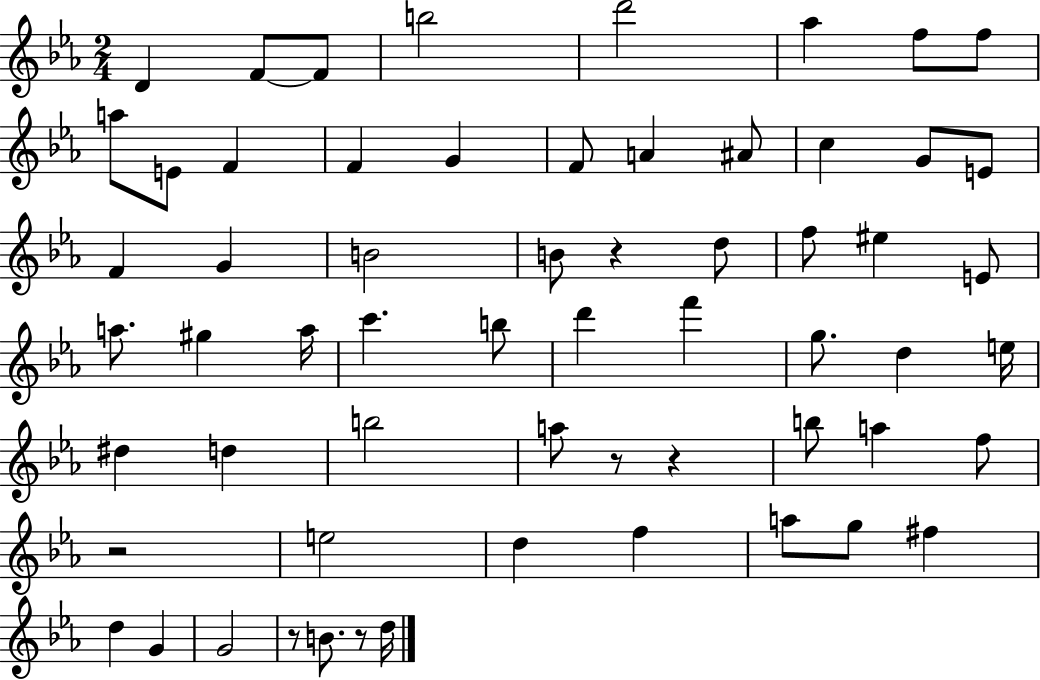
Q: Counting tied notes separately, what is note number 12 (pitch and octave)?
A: F4